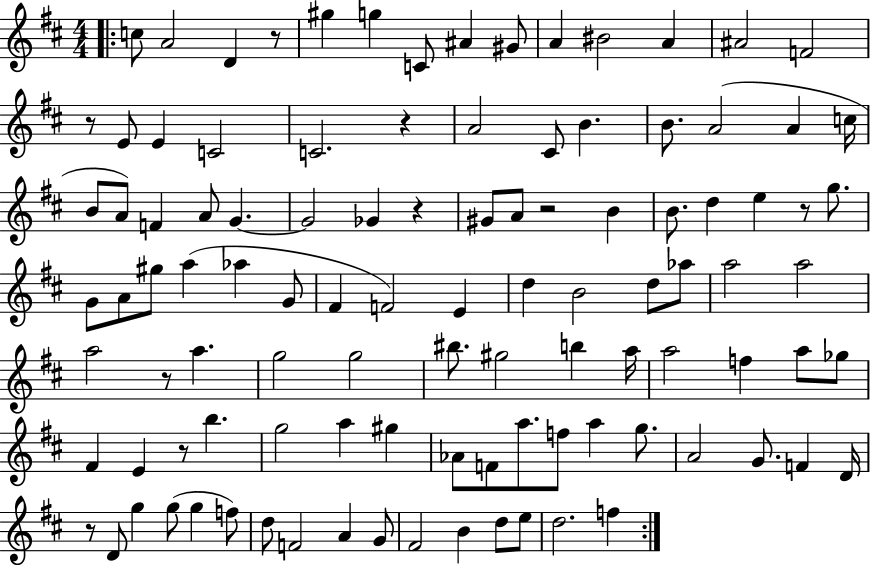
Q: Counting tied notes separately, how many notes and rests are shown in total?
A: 105